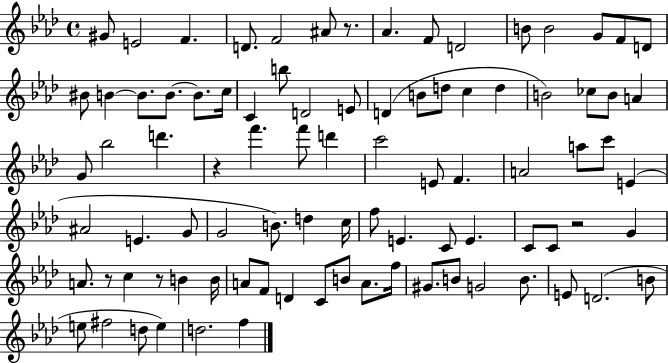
{
  \clef treble
  \time 4/4
  \defaultTimeSignature
  \key aes \major
  gis'8 e'2 f'4. | d'8. f'2 ais'8 r8. | aes'4. f'8 d'2 | b'8 b'2 g'8 f'8 d'8 | \break bis'8 b'4~ b'8. b'8.~ b'8. c''16 | c'4 b''8 d'2 e'8 | d'4( b'8 d''8 c''4 d''4 | b'2) ces''8 b'8 a'4 | \break g'8 bes''2 d'''4. | r4 f'''4. f'''8 d'''4 | c'''2 e'8 f'4. | a'2 a''8 c'''8 e'4( | \break ais'2 e'4. g'8 | g'2 b'8.) d''4 c''16 | f''8 e'4. c'8 e'4. | c'8 c'8 r2 g'4 | \break a'8. r8 c''4 r8 b'4 b'16 | a'8 f'8 d'4 c'8 b'8 a'8. f''16 | gis'8. b'8 g'2 b'8. | e'8 d'2.( b'8 | \break e''8 fis''2 d''8 e''4) | d''2. f''4 | \bar "|."
}